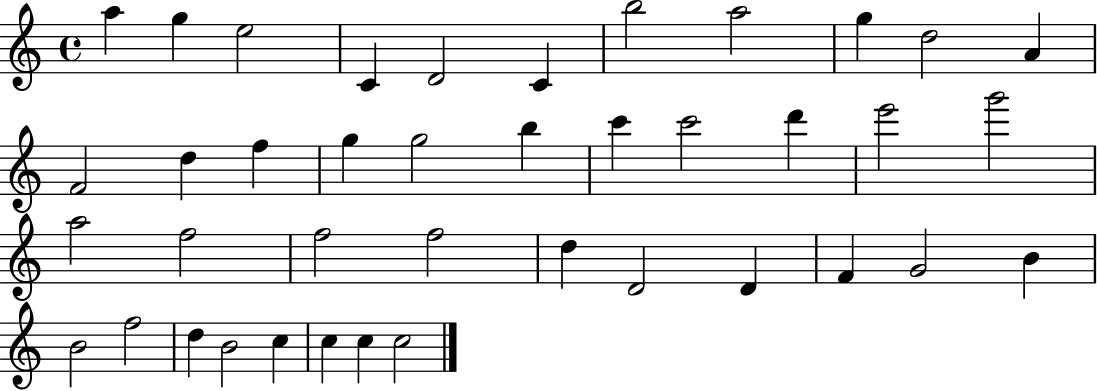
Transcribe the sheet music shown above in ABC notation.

X:1
T:
M:C
L:1/8
K:C
a2 g2 e4 | C2 D4 C2 | b4 a4 | g2 d4 A2 |
F4 d2 f2 | g2 g4 b2 | c'2 c'4 d'2 | e'4 g'4 |
a4 f4 | f4 f4 | d2 D4 D2 | F2 G4 B2 |
B4 f4 | d2 B4 c2 | c2 c2 c4 |]